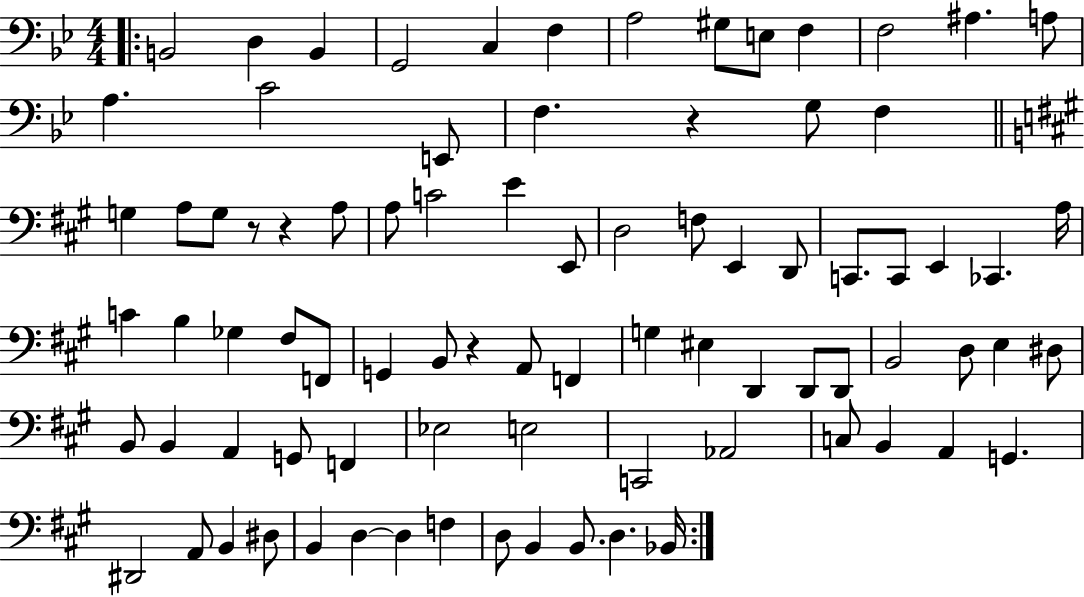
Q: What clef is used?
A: bass